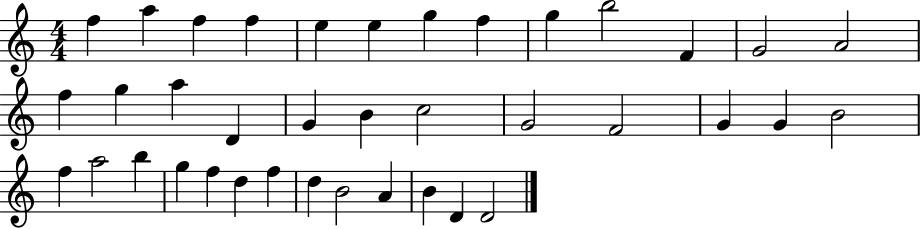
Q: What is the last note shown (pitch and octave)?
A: D4